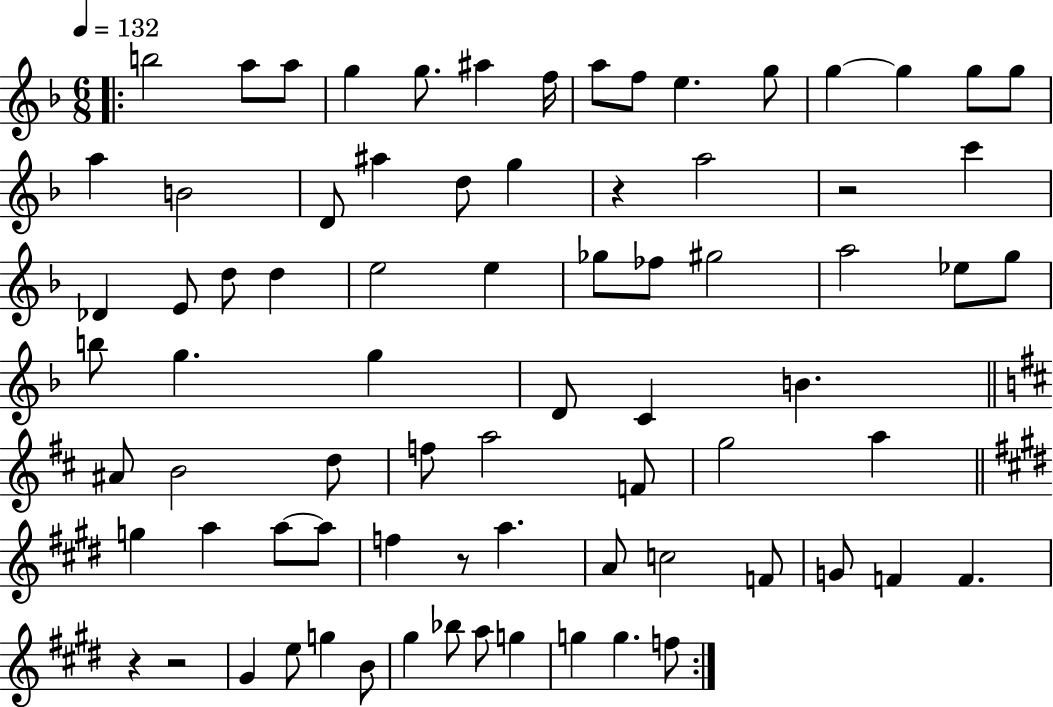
B5/h A5/e A5/e G5/q G5/e. A#5/q F5/s A5/e F5/e E5/q. G5/e G5/q G5/q G5/e G5/e A5/q B4/h D4/e A#5/q D5/e G5/q R/q A5/h R/h C6/q Db4/q E4/e D5/e D5/q E5/h E5/q Gb5/e Fb5/e G#5/h A5/h Eb5/e G5/e B5/e G5/q. G5/q D4/e C4/q B4/q. A#4/e B4/h D5/e F5/e A5/h F4/e G5/h A5/q G5/q A5/q A5/e A5/e F5/q R/e A5/q. A4/e C5/h F4/e G4/e F4/q F4/q. R/q R/h G#4/q E5/e G5/q B4/e G#5/q Bb5/e A5/e G5/q G5/q G5/q. F5/e